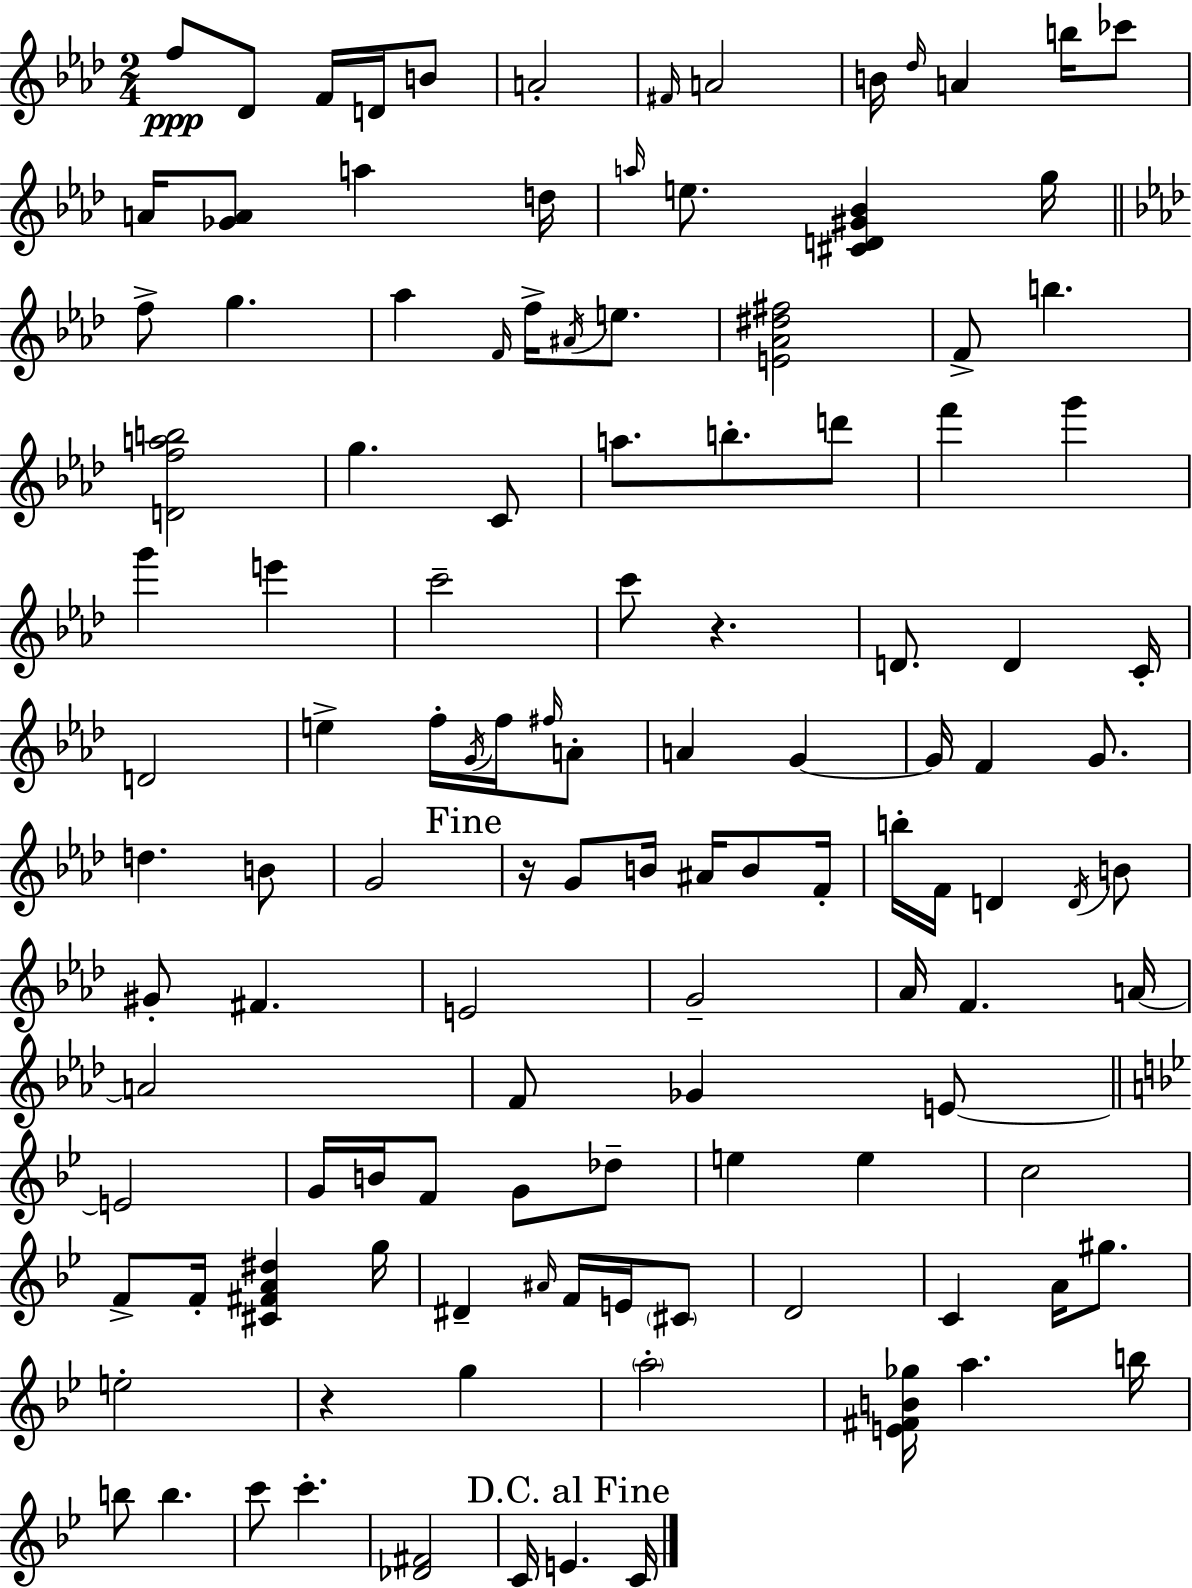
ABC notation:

X:1
T:
M:2/4
L:1/8
K:Ab
!ppp!f D F/2 =D/2 =B | .=A4 | {^F/2} =A4 | =B/2 {d/2} =A2 =b/2 _c' |
=A/2 [_G=A] =a2 =d/2 | {=a/2} =e3/2 [^C=D^GB]2 =g/2 ||
K:Ab
!accent!f g3 | a2 {F/2} !accent!f/2 {/^A/2} =e3/2 | [=EA^d^f]4 | !accent!F =b3 |
[=Df=a=b]4 | g3 C | =a3/2 .=b3/2 =d' | f'2 g'2 |
g'2 =e'2 | !tenuto!c'4 | c' z3 | =D3/2 =D2 .C/2 |
=D4 | !accent!=e2 .f/2 {/G/2} f/2 {^f/2} .=A | =A2 G2- | G/2 F2 G3/2 |
=d3 =B | G4 "^Fine"| z/2 G =B/2 ^A/2 =B .F/2 | .=b/2 F/2 =D2 {/=D/2} =B |
.^G ^F3 | =E4 | !tenuto!G4 | A/2 F3 =A/2- |
=A4 | F _G2 =E- ||
K:Bb
=E4 | G/2 =B/2 F G !tenuto!_d | =e2 =e2 | c4 |
!accent!F .F/2 [^C^FA^d]2 g/2 | !tenuto!^D2 {^A/2} F/2 =E/2 ^C | D4 | C2 A/2 ^g3/2 |
.=e4 | z2 g2 | .a4 | [=E^F=B_g]/2 a3 =b/2 |
=b =b3 | c' .c'3 | [_D^F]4 | C/2 =E3 C/2 "^D.C. al Fine"|]